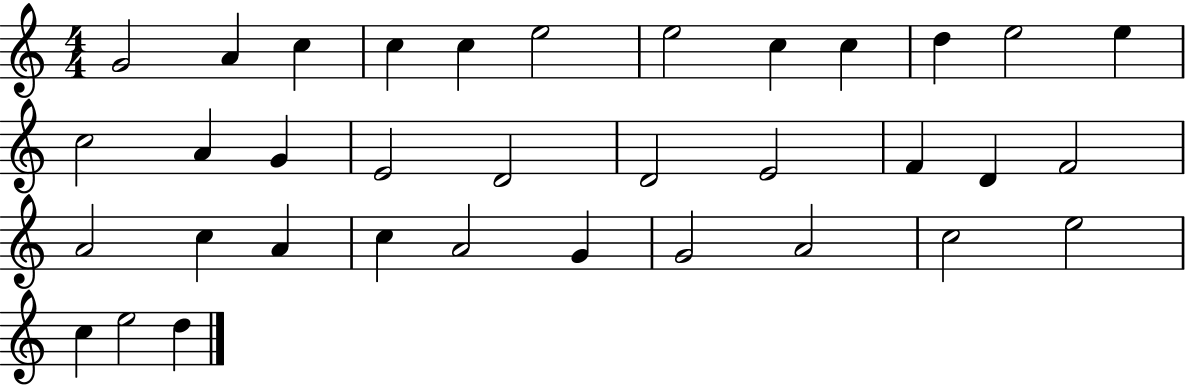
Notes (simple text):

G4/h A4/q C5/q C5/q C5/q E5/h E5/h C5/q C5/q D5/q E5/h E5/q C5/h A4/q G4/q E4/h D4/h D4/h E4/h F4/q D4/q F4/h A4/h C5/q A4/q C5/q A4/h G4/q G4/h A4/h C5/h E5/h C5/q E5/h D5/q